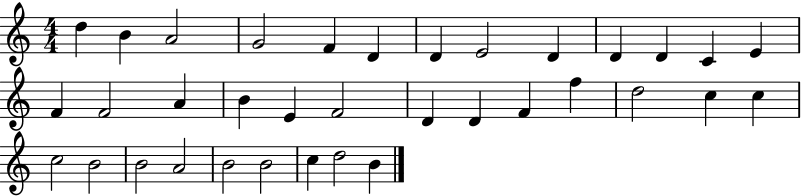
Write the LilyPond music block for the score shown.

{
  \clef treble
  \numericTimeSignature
  \time 4/4
  \key c \major
  d''4 b'4 a'2 | g'2 f'4 d'4 | d'4 e'2 d'4 | d'4 d'4 c'4 e'4 | \break f'4 f'2 a'4 | b'4 e'4 f'2 | d'4 d'4 f'4 f''4 | d''2 c''4 c''4 | \break c''2 b'2 | b'2 a'2 | b'2 b'2 | c''4 d''2 b'4 | \break \bar "|."
}